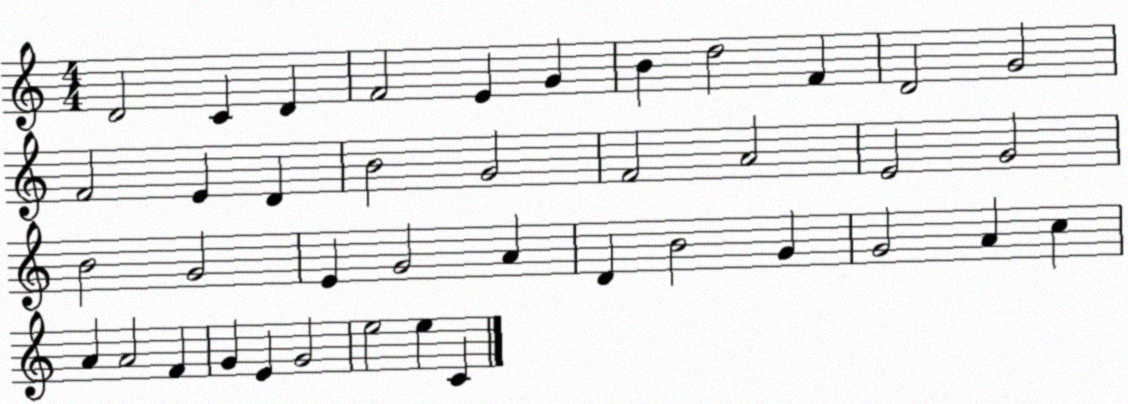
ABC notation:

X:1
T:
M:4/4
L:1/8
K:C
D4 C2 D2 | F4 E2 G2 | B2 d4 F2 | D4 G4 |
F4 E2 D2 | B4 G4 | F4 A4 | E4 G4 |
B4 G4 | E2 G4 A2 | D2 B4 G2 | G4 A2 c2 |
A2 A4 F2 | G2 E2 G4 | e4 e2 C2 |]